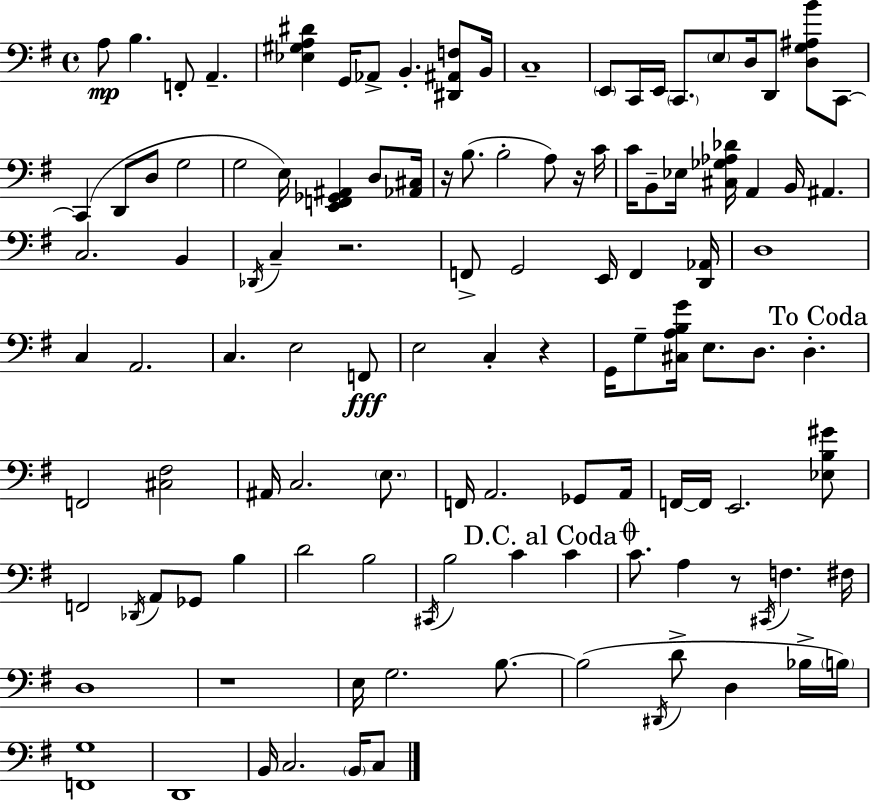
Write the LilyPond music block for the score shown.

{
  \clef bass
  \time 4/4
  \defaultTimeSignature
  \key e \minor
  a8\mp b4. f,8-. a,4.-- | <ees gis a dis'>4 g,16 aes,8-> b,4.-. <dis, ais, f>8 b,16 | c1-- | \parenthesize e,8 c,16 e,16 \parenthesize c,8. \parenthesize e8 d16 d,8 <d g ais b'>8 c,8~ | \break c,4( d,8 d8 g2 | g2 e16) <e, f, ges, ais,>4 d8 <aes, cis>16 | r16 b8.( b2-. a8) r16 c'16 | c'16 b,8-- ees16 <cis ges aes des'>16 a,4 b,16 ais,4. | \break c2. b,4 | \acciaccatura { des,16 } c4-- r2. | f,8-> g,2 e,16 f,4 <d, aes,>16 | d1 | \break c4 a,2. | c4. e2 f,8\fff | e2 c4-. r4 | g,16 g8-- <cis a b g'>16 e8. d8. d4.-. | \break \once \override Score.RehearsalMark.break-visibility = #begin-of-line-invisible \once \override Score.RehearsalMark.self-alignment-X = #RIGHT \mark "To Coda" f,2 <cis fis>2 | ais,16 c2. \parenthesize e8. | f,16 a,2. ges,8 a,16 | f,16~ f,16 e,2. <ees b gis'>8 | \break f,2 \acciaccatura { des,16 } a,8 ges,8 b4 | d'2 b2 | \acciaccatura { cis,16 } b2 c'4 c'4 | \once \override Score.RehearsalMark.break-visibility = #begin-of-line-invisible \once \override Score.RehearsalMark.self-alignment-X = #RIGHT \mark "D.C. al Coda" <>^\markup { \musicglyph "scripts.coda" } c'8. a4 r8 \acciaccatura { cis,16 } f4. fis16 | \break d1 | r1 | e16 g2. b8.~ | b2( \acciaccatura { dis,16 } d'8-> d4 bes16-> \parenthesize b16) | \break <f, g>1 | d,1 | b,16 c2. \parenthesize b,16 c8 | \bar "|."
}